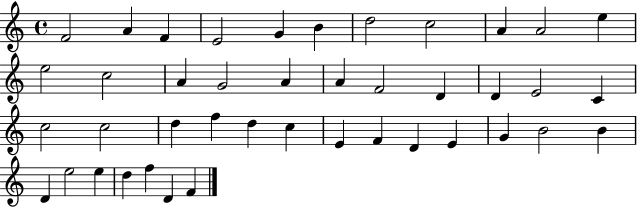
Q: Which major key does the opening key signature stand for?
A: C major